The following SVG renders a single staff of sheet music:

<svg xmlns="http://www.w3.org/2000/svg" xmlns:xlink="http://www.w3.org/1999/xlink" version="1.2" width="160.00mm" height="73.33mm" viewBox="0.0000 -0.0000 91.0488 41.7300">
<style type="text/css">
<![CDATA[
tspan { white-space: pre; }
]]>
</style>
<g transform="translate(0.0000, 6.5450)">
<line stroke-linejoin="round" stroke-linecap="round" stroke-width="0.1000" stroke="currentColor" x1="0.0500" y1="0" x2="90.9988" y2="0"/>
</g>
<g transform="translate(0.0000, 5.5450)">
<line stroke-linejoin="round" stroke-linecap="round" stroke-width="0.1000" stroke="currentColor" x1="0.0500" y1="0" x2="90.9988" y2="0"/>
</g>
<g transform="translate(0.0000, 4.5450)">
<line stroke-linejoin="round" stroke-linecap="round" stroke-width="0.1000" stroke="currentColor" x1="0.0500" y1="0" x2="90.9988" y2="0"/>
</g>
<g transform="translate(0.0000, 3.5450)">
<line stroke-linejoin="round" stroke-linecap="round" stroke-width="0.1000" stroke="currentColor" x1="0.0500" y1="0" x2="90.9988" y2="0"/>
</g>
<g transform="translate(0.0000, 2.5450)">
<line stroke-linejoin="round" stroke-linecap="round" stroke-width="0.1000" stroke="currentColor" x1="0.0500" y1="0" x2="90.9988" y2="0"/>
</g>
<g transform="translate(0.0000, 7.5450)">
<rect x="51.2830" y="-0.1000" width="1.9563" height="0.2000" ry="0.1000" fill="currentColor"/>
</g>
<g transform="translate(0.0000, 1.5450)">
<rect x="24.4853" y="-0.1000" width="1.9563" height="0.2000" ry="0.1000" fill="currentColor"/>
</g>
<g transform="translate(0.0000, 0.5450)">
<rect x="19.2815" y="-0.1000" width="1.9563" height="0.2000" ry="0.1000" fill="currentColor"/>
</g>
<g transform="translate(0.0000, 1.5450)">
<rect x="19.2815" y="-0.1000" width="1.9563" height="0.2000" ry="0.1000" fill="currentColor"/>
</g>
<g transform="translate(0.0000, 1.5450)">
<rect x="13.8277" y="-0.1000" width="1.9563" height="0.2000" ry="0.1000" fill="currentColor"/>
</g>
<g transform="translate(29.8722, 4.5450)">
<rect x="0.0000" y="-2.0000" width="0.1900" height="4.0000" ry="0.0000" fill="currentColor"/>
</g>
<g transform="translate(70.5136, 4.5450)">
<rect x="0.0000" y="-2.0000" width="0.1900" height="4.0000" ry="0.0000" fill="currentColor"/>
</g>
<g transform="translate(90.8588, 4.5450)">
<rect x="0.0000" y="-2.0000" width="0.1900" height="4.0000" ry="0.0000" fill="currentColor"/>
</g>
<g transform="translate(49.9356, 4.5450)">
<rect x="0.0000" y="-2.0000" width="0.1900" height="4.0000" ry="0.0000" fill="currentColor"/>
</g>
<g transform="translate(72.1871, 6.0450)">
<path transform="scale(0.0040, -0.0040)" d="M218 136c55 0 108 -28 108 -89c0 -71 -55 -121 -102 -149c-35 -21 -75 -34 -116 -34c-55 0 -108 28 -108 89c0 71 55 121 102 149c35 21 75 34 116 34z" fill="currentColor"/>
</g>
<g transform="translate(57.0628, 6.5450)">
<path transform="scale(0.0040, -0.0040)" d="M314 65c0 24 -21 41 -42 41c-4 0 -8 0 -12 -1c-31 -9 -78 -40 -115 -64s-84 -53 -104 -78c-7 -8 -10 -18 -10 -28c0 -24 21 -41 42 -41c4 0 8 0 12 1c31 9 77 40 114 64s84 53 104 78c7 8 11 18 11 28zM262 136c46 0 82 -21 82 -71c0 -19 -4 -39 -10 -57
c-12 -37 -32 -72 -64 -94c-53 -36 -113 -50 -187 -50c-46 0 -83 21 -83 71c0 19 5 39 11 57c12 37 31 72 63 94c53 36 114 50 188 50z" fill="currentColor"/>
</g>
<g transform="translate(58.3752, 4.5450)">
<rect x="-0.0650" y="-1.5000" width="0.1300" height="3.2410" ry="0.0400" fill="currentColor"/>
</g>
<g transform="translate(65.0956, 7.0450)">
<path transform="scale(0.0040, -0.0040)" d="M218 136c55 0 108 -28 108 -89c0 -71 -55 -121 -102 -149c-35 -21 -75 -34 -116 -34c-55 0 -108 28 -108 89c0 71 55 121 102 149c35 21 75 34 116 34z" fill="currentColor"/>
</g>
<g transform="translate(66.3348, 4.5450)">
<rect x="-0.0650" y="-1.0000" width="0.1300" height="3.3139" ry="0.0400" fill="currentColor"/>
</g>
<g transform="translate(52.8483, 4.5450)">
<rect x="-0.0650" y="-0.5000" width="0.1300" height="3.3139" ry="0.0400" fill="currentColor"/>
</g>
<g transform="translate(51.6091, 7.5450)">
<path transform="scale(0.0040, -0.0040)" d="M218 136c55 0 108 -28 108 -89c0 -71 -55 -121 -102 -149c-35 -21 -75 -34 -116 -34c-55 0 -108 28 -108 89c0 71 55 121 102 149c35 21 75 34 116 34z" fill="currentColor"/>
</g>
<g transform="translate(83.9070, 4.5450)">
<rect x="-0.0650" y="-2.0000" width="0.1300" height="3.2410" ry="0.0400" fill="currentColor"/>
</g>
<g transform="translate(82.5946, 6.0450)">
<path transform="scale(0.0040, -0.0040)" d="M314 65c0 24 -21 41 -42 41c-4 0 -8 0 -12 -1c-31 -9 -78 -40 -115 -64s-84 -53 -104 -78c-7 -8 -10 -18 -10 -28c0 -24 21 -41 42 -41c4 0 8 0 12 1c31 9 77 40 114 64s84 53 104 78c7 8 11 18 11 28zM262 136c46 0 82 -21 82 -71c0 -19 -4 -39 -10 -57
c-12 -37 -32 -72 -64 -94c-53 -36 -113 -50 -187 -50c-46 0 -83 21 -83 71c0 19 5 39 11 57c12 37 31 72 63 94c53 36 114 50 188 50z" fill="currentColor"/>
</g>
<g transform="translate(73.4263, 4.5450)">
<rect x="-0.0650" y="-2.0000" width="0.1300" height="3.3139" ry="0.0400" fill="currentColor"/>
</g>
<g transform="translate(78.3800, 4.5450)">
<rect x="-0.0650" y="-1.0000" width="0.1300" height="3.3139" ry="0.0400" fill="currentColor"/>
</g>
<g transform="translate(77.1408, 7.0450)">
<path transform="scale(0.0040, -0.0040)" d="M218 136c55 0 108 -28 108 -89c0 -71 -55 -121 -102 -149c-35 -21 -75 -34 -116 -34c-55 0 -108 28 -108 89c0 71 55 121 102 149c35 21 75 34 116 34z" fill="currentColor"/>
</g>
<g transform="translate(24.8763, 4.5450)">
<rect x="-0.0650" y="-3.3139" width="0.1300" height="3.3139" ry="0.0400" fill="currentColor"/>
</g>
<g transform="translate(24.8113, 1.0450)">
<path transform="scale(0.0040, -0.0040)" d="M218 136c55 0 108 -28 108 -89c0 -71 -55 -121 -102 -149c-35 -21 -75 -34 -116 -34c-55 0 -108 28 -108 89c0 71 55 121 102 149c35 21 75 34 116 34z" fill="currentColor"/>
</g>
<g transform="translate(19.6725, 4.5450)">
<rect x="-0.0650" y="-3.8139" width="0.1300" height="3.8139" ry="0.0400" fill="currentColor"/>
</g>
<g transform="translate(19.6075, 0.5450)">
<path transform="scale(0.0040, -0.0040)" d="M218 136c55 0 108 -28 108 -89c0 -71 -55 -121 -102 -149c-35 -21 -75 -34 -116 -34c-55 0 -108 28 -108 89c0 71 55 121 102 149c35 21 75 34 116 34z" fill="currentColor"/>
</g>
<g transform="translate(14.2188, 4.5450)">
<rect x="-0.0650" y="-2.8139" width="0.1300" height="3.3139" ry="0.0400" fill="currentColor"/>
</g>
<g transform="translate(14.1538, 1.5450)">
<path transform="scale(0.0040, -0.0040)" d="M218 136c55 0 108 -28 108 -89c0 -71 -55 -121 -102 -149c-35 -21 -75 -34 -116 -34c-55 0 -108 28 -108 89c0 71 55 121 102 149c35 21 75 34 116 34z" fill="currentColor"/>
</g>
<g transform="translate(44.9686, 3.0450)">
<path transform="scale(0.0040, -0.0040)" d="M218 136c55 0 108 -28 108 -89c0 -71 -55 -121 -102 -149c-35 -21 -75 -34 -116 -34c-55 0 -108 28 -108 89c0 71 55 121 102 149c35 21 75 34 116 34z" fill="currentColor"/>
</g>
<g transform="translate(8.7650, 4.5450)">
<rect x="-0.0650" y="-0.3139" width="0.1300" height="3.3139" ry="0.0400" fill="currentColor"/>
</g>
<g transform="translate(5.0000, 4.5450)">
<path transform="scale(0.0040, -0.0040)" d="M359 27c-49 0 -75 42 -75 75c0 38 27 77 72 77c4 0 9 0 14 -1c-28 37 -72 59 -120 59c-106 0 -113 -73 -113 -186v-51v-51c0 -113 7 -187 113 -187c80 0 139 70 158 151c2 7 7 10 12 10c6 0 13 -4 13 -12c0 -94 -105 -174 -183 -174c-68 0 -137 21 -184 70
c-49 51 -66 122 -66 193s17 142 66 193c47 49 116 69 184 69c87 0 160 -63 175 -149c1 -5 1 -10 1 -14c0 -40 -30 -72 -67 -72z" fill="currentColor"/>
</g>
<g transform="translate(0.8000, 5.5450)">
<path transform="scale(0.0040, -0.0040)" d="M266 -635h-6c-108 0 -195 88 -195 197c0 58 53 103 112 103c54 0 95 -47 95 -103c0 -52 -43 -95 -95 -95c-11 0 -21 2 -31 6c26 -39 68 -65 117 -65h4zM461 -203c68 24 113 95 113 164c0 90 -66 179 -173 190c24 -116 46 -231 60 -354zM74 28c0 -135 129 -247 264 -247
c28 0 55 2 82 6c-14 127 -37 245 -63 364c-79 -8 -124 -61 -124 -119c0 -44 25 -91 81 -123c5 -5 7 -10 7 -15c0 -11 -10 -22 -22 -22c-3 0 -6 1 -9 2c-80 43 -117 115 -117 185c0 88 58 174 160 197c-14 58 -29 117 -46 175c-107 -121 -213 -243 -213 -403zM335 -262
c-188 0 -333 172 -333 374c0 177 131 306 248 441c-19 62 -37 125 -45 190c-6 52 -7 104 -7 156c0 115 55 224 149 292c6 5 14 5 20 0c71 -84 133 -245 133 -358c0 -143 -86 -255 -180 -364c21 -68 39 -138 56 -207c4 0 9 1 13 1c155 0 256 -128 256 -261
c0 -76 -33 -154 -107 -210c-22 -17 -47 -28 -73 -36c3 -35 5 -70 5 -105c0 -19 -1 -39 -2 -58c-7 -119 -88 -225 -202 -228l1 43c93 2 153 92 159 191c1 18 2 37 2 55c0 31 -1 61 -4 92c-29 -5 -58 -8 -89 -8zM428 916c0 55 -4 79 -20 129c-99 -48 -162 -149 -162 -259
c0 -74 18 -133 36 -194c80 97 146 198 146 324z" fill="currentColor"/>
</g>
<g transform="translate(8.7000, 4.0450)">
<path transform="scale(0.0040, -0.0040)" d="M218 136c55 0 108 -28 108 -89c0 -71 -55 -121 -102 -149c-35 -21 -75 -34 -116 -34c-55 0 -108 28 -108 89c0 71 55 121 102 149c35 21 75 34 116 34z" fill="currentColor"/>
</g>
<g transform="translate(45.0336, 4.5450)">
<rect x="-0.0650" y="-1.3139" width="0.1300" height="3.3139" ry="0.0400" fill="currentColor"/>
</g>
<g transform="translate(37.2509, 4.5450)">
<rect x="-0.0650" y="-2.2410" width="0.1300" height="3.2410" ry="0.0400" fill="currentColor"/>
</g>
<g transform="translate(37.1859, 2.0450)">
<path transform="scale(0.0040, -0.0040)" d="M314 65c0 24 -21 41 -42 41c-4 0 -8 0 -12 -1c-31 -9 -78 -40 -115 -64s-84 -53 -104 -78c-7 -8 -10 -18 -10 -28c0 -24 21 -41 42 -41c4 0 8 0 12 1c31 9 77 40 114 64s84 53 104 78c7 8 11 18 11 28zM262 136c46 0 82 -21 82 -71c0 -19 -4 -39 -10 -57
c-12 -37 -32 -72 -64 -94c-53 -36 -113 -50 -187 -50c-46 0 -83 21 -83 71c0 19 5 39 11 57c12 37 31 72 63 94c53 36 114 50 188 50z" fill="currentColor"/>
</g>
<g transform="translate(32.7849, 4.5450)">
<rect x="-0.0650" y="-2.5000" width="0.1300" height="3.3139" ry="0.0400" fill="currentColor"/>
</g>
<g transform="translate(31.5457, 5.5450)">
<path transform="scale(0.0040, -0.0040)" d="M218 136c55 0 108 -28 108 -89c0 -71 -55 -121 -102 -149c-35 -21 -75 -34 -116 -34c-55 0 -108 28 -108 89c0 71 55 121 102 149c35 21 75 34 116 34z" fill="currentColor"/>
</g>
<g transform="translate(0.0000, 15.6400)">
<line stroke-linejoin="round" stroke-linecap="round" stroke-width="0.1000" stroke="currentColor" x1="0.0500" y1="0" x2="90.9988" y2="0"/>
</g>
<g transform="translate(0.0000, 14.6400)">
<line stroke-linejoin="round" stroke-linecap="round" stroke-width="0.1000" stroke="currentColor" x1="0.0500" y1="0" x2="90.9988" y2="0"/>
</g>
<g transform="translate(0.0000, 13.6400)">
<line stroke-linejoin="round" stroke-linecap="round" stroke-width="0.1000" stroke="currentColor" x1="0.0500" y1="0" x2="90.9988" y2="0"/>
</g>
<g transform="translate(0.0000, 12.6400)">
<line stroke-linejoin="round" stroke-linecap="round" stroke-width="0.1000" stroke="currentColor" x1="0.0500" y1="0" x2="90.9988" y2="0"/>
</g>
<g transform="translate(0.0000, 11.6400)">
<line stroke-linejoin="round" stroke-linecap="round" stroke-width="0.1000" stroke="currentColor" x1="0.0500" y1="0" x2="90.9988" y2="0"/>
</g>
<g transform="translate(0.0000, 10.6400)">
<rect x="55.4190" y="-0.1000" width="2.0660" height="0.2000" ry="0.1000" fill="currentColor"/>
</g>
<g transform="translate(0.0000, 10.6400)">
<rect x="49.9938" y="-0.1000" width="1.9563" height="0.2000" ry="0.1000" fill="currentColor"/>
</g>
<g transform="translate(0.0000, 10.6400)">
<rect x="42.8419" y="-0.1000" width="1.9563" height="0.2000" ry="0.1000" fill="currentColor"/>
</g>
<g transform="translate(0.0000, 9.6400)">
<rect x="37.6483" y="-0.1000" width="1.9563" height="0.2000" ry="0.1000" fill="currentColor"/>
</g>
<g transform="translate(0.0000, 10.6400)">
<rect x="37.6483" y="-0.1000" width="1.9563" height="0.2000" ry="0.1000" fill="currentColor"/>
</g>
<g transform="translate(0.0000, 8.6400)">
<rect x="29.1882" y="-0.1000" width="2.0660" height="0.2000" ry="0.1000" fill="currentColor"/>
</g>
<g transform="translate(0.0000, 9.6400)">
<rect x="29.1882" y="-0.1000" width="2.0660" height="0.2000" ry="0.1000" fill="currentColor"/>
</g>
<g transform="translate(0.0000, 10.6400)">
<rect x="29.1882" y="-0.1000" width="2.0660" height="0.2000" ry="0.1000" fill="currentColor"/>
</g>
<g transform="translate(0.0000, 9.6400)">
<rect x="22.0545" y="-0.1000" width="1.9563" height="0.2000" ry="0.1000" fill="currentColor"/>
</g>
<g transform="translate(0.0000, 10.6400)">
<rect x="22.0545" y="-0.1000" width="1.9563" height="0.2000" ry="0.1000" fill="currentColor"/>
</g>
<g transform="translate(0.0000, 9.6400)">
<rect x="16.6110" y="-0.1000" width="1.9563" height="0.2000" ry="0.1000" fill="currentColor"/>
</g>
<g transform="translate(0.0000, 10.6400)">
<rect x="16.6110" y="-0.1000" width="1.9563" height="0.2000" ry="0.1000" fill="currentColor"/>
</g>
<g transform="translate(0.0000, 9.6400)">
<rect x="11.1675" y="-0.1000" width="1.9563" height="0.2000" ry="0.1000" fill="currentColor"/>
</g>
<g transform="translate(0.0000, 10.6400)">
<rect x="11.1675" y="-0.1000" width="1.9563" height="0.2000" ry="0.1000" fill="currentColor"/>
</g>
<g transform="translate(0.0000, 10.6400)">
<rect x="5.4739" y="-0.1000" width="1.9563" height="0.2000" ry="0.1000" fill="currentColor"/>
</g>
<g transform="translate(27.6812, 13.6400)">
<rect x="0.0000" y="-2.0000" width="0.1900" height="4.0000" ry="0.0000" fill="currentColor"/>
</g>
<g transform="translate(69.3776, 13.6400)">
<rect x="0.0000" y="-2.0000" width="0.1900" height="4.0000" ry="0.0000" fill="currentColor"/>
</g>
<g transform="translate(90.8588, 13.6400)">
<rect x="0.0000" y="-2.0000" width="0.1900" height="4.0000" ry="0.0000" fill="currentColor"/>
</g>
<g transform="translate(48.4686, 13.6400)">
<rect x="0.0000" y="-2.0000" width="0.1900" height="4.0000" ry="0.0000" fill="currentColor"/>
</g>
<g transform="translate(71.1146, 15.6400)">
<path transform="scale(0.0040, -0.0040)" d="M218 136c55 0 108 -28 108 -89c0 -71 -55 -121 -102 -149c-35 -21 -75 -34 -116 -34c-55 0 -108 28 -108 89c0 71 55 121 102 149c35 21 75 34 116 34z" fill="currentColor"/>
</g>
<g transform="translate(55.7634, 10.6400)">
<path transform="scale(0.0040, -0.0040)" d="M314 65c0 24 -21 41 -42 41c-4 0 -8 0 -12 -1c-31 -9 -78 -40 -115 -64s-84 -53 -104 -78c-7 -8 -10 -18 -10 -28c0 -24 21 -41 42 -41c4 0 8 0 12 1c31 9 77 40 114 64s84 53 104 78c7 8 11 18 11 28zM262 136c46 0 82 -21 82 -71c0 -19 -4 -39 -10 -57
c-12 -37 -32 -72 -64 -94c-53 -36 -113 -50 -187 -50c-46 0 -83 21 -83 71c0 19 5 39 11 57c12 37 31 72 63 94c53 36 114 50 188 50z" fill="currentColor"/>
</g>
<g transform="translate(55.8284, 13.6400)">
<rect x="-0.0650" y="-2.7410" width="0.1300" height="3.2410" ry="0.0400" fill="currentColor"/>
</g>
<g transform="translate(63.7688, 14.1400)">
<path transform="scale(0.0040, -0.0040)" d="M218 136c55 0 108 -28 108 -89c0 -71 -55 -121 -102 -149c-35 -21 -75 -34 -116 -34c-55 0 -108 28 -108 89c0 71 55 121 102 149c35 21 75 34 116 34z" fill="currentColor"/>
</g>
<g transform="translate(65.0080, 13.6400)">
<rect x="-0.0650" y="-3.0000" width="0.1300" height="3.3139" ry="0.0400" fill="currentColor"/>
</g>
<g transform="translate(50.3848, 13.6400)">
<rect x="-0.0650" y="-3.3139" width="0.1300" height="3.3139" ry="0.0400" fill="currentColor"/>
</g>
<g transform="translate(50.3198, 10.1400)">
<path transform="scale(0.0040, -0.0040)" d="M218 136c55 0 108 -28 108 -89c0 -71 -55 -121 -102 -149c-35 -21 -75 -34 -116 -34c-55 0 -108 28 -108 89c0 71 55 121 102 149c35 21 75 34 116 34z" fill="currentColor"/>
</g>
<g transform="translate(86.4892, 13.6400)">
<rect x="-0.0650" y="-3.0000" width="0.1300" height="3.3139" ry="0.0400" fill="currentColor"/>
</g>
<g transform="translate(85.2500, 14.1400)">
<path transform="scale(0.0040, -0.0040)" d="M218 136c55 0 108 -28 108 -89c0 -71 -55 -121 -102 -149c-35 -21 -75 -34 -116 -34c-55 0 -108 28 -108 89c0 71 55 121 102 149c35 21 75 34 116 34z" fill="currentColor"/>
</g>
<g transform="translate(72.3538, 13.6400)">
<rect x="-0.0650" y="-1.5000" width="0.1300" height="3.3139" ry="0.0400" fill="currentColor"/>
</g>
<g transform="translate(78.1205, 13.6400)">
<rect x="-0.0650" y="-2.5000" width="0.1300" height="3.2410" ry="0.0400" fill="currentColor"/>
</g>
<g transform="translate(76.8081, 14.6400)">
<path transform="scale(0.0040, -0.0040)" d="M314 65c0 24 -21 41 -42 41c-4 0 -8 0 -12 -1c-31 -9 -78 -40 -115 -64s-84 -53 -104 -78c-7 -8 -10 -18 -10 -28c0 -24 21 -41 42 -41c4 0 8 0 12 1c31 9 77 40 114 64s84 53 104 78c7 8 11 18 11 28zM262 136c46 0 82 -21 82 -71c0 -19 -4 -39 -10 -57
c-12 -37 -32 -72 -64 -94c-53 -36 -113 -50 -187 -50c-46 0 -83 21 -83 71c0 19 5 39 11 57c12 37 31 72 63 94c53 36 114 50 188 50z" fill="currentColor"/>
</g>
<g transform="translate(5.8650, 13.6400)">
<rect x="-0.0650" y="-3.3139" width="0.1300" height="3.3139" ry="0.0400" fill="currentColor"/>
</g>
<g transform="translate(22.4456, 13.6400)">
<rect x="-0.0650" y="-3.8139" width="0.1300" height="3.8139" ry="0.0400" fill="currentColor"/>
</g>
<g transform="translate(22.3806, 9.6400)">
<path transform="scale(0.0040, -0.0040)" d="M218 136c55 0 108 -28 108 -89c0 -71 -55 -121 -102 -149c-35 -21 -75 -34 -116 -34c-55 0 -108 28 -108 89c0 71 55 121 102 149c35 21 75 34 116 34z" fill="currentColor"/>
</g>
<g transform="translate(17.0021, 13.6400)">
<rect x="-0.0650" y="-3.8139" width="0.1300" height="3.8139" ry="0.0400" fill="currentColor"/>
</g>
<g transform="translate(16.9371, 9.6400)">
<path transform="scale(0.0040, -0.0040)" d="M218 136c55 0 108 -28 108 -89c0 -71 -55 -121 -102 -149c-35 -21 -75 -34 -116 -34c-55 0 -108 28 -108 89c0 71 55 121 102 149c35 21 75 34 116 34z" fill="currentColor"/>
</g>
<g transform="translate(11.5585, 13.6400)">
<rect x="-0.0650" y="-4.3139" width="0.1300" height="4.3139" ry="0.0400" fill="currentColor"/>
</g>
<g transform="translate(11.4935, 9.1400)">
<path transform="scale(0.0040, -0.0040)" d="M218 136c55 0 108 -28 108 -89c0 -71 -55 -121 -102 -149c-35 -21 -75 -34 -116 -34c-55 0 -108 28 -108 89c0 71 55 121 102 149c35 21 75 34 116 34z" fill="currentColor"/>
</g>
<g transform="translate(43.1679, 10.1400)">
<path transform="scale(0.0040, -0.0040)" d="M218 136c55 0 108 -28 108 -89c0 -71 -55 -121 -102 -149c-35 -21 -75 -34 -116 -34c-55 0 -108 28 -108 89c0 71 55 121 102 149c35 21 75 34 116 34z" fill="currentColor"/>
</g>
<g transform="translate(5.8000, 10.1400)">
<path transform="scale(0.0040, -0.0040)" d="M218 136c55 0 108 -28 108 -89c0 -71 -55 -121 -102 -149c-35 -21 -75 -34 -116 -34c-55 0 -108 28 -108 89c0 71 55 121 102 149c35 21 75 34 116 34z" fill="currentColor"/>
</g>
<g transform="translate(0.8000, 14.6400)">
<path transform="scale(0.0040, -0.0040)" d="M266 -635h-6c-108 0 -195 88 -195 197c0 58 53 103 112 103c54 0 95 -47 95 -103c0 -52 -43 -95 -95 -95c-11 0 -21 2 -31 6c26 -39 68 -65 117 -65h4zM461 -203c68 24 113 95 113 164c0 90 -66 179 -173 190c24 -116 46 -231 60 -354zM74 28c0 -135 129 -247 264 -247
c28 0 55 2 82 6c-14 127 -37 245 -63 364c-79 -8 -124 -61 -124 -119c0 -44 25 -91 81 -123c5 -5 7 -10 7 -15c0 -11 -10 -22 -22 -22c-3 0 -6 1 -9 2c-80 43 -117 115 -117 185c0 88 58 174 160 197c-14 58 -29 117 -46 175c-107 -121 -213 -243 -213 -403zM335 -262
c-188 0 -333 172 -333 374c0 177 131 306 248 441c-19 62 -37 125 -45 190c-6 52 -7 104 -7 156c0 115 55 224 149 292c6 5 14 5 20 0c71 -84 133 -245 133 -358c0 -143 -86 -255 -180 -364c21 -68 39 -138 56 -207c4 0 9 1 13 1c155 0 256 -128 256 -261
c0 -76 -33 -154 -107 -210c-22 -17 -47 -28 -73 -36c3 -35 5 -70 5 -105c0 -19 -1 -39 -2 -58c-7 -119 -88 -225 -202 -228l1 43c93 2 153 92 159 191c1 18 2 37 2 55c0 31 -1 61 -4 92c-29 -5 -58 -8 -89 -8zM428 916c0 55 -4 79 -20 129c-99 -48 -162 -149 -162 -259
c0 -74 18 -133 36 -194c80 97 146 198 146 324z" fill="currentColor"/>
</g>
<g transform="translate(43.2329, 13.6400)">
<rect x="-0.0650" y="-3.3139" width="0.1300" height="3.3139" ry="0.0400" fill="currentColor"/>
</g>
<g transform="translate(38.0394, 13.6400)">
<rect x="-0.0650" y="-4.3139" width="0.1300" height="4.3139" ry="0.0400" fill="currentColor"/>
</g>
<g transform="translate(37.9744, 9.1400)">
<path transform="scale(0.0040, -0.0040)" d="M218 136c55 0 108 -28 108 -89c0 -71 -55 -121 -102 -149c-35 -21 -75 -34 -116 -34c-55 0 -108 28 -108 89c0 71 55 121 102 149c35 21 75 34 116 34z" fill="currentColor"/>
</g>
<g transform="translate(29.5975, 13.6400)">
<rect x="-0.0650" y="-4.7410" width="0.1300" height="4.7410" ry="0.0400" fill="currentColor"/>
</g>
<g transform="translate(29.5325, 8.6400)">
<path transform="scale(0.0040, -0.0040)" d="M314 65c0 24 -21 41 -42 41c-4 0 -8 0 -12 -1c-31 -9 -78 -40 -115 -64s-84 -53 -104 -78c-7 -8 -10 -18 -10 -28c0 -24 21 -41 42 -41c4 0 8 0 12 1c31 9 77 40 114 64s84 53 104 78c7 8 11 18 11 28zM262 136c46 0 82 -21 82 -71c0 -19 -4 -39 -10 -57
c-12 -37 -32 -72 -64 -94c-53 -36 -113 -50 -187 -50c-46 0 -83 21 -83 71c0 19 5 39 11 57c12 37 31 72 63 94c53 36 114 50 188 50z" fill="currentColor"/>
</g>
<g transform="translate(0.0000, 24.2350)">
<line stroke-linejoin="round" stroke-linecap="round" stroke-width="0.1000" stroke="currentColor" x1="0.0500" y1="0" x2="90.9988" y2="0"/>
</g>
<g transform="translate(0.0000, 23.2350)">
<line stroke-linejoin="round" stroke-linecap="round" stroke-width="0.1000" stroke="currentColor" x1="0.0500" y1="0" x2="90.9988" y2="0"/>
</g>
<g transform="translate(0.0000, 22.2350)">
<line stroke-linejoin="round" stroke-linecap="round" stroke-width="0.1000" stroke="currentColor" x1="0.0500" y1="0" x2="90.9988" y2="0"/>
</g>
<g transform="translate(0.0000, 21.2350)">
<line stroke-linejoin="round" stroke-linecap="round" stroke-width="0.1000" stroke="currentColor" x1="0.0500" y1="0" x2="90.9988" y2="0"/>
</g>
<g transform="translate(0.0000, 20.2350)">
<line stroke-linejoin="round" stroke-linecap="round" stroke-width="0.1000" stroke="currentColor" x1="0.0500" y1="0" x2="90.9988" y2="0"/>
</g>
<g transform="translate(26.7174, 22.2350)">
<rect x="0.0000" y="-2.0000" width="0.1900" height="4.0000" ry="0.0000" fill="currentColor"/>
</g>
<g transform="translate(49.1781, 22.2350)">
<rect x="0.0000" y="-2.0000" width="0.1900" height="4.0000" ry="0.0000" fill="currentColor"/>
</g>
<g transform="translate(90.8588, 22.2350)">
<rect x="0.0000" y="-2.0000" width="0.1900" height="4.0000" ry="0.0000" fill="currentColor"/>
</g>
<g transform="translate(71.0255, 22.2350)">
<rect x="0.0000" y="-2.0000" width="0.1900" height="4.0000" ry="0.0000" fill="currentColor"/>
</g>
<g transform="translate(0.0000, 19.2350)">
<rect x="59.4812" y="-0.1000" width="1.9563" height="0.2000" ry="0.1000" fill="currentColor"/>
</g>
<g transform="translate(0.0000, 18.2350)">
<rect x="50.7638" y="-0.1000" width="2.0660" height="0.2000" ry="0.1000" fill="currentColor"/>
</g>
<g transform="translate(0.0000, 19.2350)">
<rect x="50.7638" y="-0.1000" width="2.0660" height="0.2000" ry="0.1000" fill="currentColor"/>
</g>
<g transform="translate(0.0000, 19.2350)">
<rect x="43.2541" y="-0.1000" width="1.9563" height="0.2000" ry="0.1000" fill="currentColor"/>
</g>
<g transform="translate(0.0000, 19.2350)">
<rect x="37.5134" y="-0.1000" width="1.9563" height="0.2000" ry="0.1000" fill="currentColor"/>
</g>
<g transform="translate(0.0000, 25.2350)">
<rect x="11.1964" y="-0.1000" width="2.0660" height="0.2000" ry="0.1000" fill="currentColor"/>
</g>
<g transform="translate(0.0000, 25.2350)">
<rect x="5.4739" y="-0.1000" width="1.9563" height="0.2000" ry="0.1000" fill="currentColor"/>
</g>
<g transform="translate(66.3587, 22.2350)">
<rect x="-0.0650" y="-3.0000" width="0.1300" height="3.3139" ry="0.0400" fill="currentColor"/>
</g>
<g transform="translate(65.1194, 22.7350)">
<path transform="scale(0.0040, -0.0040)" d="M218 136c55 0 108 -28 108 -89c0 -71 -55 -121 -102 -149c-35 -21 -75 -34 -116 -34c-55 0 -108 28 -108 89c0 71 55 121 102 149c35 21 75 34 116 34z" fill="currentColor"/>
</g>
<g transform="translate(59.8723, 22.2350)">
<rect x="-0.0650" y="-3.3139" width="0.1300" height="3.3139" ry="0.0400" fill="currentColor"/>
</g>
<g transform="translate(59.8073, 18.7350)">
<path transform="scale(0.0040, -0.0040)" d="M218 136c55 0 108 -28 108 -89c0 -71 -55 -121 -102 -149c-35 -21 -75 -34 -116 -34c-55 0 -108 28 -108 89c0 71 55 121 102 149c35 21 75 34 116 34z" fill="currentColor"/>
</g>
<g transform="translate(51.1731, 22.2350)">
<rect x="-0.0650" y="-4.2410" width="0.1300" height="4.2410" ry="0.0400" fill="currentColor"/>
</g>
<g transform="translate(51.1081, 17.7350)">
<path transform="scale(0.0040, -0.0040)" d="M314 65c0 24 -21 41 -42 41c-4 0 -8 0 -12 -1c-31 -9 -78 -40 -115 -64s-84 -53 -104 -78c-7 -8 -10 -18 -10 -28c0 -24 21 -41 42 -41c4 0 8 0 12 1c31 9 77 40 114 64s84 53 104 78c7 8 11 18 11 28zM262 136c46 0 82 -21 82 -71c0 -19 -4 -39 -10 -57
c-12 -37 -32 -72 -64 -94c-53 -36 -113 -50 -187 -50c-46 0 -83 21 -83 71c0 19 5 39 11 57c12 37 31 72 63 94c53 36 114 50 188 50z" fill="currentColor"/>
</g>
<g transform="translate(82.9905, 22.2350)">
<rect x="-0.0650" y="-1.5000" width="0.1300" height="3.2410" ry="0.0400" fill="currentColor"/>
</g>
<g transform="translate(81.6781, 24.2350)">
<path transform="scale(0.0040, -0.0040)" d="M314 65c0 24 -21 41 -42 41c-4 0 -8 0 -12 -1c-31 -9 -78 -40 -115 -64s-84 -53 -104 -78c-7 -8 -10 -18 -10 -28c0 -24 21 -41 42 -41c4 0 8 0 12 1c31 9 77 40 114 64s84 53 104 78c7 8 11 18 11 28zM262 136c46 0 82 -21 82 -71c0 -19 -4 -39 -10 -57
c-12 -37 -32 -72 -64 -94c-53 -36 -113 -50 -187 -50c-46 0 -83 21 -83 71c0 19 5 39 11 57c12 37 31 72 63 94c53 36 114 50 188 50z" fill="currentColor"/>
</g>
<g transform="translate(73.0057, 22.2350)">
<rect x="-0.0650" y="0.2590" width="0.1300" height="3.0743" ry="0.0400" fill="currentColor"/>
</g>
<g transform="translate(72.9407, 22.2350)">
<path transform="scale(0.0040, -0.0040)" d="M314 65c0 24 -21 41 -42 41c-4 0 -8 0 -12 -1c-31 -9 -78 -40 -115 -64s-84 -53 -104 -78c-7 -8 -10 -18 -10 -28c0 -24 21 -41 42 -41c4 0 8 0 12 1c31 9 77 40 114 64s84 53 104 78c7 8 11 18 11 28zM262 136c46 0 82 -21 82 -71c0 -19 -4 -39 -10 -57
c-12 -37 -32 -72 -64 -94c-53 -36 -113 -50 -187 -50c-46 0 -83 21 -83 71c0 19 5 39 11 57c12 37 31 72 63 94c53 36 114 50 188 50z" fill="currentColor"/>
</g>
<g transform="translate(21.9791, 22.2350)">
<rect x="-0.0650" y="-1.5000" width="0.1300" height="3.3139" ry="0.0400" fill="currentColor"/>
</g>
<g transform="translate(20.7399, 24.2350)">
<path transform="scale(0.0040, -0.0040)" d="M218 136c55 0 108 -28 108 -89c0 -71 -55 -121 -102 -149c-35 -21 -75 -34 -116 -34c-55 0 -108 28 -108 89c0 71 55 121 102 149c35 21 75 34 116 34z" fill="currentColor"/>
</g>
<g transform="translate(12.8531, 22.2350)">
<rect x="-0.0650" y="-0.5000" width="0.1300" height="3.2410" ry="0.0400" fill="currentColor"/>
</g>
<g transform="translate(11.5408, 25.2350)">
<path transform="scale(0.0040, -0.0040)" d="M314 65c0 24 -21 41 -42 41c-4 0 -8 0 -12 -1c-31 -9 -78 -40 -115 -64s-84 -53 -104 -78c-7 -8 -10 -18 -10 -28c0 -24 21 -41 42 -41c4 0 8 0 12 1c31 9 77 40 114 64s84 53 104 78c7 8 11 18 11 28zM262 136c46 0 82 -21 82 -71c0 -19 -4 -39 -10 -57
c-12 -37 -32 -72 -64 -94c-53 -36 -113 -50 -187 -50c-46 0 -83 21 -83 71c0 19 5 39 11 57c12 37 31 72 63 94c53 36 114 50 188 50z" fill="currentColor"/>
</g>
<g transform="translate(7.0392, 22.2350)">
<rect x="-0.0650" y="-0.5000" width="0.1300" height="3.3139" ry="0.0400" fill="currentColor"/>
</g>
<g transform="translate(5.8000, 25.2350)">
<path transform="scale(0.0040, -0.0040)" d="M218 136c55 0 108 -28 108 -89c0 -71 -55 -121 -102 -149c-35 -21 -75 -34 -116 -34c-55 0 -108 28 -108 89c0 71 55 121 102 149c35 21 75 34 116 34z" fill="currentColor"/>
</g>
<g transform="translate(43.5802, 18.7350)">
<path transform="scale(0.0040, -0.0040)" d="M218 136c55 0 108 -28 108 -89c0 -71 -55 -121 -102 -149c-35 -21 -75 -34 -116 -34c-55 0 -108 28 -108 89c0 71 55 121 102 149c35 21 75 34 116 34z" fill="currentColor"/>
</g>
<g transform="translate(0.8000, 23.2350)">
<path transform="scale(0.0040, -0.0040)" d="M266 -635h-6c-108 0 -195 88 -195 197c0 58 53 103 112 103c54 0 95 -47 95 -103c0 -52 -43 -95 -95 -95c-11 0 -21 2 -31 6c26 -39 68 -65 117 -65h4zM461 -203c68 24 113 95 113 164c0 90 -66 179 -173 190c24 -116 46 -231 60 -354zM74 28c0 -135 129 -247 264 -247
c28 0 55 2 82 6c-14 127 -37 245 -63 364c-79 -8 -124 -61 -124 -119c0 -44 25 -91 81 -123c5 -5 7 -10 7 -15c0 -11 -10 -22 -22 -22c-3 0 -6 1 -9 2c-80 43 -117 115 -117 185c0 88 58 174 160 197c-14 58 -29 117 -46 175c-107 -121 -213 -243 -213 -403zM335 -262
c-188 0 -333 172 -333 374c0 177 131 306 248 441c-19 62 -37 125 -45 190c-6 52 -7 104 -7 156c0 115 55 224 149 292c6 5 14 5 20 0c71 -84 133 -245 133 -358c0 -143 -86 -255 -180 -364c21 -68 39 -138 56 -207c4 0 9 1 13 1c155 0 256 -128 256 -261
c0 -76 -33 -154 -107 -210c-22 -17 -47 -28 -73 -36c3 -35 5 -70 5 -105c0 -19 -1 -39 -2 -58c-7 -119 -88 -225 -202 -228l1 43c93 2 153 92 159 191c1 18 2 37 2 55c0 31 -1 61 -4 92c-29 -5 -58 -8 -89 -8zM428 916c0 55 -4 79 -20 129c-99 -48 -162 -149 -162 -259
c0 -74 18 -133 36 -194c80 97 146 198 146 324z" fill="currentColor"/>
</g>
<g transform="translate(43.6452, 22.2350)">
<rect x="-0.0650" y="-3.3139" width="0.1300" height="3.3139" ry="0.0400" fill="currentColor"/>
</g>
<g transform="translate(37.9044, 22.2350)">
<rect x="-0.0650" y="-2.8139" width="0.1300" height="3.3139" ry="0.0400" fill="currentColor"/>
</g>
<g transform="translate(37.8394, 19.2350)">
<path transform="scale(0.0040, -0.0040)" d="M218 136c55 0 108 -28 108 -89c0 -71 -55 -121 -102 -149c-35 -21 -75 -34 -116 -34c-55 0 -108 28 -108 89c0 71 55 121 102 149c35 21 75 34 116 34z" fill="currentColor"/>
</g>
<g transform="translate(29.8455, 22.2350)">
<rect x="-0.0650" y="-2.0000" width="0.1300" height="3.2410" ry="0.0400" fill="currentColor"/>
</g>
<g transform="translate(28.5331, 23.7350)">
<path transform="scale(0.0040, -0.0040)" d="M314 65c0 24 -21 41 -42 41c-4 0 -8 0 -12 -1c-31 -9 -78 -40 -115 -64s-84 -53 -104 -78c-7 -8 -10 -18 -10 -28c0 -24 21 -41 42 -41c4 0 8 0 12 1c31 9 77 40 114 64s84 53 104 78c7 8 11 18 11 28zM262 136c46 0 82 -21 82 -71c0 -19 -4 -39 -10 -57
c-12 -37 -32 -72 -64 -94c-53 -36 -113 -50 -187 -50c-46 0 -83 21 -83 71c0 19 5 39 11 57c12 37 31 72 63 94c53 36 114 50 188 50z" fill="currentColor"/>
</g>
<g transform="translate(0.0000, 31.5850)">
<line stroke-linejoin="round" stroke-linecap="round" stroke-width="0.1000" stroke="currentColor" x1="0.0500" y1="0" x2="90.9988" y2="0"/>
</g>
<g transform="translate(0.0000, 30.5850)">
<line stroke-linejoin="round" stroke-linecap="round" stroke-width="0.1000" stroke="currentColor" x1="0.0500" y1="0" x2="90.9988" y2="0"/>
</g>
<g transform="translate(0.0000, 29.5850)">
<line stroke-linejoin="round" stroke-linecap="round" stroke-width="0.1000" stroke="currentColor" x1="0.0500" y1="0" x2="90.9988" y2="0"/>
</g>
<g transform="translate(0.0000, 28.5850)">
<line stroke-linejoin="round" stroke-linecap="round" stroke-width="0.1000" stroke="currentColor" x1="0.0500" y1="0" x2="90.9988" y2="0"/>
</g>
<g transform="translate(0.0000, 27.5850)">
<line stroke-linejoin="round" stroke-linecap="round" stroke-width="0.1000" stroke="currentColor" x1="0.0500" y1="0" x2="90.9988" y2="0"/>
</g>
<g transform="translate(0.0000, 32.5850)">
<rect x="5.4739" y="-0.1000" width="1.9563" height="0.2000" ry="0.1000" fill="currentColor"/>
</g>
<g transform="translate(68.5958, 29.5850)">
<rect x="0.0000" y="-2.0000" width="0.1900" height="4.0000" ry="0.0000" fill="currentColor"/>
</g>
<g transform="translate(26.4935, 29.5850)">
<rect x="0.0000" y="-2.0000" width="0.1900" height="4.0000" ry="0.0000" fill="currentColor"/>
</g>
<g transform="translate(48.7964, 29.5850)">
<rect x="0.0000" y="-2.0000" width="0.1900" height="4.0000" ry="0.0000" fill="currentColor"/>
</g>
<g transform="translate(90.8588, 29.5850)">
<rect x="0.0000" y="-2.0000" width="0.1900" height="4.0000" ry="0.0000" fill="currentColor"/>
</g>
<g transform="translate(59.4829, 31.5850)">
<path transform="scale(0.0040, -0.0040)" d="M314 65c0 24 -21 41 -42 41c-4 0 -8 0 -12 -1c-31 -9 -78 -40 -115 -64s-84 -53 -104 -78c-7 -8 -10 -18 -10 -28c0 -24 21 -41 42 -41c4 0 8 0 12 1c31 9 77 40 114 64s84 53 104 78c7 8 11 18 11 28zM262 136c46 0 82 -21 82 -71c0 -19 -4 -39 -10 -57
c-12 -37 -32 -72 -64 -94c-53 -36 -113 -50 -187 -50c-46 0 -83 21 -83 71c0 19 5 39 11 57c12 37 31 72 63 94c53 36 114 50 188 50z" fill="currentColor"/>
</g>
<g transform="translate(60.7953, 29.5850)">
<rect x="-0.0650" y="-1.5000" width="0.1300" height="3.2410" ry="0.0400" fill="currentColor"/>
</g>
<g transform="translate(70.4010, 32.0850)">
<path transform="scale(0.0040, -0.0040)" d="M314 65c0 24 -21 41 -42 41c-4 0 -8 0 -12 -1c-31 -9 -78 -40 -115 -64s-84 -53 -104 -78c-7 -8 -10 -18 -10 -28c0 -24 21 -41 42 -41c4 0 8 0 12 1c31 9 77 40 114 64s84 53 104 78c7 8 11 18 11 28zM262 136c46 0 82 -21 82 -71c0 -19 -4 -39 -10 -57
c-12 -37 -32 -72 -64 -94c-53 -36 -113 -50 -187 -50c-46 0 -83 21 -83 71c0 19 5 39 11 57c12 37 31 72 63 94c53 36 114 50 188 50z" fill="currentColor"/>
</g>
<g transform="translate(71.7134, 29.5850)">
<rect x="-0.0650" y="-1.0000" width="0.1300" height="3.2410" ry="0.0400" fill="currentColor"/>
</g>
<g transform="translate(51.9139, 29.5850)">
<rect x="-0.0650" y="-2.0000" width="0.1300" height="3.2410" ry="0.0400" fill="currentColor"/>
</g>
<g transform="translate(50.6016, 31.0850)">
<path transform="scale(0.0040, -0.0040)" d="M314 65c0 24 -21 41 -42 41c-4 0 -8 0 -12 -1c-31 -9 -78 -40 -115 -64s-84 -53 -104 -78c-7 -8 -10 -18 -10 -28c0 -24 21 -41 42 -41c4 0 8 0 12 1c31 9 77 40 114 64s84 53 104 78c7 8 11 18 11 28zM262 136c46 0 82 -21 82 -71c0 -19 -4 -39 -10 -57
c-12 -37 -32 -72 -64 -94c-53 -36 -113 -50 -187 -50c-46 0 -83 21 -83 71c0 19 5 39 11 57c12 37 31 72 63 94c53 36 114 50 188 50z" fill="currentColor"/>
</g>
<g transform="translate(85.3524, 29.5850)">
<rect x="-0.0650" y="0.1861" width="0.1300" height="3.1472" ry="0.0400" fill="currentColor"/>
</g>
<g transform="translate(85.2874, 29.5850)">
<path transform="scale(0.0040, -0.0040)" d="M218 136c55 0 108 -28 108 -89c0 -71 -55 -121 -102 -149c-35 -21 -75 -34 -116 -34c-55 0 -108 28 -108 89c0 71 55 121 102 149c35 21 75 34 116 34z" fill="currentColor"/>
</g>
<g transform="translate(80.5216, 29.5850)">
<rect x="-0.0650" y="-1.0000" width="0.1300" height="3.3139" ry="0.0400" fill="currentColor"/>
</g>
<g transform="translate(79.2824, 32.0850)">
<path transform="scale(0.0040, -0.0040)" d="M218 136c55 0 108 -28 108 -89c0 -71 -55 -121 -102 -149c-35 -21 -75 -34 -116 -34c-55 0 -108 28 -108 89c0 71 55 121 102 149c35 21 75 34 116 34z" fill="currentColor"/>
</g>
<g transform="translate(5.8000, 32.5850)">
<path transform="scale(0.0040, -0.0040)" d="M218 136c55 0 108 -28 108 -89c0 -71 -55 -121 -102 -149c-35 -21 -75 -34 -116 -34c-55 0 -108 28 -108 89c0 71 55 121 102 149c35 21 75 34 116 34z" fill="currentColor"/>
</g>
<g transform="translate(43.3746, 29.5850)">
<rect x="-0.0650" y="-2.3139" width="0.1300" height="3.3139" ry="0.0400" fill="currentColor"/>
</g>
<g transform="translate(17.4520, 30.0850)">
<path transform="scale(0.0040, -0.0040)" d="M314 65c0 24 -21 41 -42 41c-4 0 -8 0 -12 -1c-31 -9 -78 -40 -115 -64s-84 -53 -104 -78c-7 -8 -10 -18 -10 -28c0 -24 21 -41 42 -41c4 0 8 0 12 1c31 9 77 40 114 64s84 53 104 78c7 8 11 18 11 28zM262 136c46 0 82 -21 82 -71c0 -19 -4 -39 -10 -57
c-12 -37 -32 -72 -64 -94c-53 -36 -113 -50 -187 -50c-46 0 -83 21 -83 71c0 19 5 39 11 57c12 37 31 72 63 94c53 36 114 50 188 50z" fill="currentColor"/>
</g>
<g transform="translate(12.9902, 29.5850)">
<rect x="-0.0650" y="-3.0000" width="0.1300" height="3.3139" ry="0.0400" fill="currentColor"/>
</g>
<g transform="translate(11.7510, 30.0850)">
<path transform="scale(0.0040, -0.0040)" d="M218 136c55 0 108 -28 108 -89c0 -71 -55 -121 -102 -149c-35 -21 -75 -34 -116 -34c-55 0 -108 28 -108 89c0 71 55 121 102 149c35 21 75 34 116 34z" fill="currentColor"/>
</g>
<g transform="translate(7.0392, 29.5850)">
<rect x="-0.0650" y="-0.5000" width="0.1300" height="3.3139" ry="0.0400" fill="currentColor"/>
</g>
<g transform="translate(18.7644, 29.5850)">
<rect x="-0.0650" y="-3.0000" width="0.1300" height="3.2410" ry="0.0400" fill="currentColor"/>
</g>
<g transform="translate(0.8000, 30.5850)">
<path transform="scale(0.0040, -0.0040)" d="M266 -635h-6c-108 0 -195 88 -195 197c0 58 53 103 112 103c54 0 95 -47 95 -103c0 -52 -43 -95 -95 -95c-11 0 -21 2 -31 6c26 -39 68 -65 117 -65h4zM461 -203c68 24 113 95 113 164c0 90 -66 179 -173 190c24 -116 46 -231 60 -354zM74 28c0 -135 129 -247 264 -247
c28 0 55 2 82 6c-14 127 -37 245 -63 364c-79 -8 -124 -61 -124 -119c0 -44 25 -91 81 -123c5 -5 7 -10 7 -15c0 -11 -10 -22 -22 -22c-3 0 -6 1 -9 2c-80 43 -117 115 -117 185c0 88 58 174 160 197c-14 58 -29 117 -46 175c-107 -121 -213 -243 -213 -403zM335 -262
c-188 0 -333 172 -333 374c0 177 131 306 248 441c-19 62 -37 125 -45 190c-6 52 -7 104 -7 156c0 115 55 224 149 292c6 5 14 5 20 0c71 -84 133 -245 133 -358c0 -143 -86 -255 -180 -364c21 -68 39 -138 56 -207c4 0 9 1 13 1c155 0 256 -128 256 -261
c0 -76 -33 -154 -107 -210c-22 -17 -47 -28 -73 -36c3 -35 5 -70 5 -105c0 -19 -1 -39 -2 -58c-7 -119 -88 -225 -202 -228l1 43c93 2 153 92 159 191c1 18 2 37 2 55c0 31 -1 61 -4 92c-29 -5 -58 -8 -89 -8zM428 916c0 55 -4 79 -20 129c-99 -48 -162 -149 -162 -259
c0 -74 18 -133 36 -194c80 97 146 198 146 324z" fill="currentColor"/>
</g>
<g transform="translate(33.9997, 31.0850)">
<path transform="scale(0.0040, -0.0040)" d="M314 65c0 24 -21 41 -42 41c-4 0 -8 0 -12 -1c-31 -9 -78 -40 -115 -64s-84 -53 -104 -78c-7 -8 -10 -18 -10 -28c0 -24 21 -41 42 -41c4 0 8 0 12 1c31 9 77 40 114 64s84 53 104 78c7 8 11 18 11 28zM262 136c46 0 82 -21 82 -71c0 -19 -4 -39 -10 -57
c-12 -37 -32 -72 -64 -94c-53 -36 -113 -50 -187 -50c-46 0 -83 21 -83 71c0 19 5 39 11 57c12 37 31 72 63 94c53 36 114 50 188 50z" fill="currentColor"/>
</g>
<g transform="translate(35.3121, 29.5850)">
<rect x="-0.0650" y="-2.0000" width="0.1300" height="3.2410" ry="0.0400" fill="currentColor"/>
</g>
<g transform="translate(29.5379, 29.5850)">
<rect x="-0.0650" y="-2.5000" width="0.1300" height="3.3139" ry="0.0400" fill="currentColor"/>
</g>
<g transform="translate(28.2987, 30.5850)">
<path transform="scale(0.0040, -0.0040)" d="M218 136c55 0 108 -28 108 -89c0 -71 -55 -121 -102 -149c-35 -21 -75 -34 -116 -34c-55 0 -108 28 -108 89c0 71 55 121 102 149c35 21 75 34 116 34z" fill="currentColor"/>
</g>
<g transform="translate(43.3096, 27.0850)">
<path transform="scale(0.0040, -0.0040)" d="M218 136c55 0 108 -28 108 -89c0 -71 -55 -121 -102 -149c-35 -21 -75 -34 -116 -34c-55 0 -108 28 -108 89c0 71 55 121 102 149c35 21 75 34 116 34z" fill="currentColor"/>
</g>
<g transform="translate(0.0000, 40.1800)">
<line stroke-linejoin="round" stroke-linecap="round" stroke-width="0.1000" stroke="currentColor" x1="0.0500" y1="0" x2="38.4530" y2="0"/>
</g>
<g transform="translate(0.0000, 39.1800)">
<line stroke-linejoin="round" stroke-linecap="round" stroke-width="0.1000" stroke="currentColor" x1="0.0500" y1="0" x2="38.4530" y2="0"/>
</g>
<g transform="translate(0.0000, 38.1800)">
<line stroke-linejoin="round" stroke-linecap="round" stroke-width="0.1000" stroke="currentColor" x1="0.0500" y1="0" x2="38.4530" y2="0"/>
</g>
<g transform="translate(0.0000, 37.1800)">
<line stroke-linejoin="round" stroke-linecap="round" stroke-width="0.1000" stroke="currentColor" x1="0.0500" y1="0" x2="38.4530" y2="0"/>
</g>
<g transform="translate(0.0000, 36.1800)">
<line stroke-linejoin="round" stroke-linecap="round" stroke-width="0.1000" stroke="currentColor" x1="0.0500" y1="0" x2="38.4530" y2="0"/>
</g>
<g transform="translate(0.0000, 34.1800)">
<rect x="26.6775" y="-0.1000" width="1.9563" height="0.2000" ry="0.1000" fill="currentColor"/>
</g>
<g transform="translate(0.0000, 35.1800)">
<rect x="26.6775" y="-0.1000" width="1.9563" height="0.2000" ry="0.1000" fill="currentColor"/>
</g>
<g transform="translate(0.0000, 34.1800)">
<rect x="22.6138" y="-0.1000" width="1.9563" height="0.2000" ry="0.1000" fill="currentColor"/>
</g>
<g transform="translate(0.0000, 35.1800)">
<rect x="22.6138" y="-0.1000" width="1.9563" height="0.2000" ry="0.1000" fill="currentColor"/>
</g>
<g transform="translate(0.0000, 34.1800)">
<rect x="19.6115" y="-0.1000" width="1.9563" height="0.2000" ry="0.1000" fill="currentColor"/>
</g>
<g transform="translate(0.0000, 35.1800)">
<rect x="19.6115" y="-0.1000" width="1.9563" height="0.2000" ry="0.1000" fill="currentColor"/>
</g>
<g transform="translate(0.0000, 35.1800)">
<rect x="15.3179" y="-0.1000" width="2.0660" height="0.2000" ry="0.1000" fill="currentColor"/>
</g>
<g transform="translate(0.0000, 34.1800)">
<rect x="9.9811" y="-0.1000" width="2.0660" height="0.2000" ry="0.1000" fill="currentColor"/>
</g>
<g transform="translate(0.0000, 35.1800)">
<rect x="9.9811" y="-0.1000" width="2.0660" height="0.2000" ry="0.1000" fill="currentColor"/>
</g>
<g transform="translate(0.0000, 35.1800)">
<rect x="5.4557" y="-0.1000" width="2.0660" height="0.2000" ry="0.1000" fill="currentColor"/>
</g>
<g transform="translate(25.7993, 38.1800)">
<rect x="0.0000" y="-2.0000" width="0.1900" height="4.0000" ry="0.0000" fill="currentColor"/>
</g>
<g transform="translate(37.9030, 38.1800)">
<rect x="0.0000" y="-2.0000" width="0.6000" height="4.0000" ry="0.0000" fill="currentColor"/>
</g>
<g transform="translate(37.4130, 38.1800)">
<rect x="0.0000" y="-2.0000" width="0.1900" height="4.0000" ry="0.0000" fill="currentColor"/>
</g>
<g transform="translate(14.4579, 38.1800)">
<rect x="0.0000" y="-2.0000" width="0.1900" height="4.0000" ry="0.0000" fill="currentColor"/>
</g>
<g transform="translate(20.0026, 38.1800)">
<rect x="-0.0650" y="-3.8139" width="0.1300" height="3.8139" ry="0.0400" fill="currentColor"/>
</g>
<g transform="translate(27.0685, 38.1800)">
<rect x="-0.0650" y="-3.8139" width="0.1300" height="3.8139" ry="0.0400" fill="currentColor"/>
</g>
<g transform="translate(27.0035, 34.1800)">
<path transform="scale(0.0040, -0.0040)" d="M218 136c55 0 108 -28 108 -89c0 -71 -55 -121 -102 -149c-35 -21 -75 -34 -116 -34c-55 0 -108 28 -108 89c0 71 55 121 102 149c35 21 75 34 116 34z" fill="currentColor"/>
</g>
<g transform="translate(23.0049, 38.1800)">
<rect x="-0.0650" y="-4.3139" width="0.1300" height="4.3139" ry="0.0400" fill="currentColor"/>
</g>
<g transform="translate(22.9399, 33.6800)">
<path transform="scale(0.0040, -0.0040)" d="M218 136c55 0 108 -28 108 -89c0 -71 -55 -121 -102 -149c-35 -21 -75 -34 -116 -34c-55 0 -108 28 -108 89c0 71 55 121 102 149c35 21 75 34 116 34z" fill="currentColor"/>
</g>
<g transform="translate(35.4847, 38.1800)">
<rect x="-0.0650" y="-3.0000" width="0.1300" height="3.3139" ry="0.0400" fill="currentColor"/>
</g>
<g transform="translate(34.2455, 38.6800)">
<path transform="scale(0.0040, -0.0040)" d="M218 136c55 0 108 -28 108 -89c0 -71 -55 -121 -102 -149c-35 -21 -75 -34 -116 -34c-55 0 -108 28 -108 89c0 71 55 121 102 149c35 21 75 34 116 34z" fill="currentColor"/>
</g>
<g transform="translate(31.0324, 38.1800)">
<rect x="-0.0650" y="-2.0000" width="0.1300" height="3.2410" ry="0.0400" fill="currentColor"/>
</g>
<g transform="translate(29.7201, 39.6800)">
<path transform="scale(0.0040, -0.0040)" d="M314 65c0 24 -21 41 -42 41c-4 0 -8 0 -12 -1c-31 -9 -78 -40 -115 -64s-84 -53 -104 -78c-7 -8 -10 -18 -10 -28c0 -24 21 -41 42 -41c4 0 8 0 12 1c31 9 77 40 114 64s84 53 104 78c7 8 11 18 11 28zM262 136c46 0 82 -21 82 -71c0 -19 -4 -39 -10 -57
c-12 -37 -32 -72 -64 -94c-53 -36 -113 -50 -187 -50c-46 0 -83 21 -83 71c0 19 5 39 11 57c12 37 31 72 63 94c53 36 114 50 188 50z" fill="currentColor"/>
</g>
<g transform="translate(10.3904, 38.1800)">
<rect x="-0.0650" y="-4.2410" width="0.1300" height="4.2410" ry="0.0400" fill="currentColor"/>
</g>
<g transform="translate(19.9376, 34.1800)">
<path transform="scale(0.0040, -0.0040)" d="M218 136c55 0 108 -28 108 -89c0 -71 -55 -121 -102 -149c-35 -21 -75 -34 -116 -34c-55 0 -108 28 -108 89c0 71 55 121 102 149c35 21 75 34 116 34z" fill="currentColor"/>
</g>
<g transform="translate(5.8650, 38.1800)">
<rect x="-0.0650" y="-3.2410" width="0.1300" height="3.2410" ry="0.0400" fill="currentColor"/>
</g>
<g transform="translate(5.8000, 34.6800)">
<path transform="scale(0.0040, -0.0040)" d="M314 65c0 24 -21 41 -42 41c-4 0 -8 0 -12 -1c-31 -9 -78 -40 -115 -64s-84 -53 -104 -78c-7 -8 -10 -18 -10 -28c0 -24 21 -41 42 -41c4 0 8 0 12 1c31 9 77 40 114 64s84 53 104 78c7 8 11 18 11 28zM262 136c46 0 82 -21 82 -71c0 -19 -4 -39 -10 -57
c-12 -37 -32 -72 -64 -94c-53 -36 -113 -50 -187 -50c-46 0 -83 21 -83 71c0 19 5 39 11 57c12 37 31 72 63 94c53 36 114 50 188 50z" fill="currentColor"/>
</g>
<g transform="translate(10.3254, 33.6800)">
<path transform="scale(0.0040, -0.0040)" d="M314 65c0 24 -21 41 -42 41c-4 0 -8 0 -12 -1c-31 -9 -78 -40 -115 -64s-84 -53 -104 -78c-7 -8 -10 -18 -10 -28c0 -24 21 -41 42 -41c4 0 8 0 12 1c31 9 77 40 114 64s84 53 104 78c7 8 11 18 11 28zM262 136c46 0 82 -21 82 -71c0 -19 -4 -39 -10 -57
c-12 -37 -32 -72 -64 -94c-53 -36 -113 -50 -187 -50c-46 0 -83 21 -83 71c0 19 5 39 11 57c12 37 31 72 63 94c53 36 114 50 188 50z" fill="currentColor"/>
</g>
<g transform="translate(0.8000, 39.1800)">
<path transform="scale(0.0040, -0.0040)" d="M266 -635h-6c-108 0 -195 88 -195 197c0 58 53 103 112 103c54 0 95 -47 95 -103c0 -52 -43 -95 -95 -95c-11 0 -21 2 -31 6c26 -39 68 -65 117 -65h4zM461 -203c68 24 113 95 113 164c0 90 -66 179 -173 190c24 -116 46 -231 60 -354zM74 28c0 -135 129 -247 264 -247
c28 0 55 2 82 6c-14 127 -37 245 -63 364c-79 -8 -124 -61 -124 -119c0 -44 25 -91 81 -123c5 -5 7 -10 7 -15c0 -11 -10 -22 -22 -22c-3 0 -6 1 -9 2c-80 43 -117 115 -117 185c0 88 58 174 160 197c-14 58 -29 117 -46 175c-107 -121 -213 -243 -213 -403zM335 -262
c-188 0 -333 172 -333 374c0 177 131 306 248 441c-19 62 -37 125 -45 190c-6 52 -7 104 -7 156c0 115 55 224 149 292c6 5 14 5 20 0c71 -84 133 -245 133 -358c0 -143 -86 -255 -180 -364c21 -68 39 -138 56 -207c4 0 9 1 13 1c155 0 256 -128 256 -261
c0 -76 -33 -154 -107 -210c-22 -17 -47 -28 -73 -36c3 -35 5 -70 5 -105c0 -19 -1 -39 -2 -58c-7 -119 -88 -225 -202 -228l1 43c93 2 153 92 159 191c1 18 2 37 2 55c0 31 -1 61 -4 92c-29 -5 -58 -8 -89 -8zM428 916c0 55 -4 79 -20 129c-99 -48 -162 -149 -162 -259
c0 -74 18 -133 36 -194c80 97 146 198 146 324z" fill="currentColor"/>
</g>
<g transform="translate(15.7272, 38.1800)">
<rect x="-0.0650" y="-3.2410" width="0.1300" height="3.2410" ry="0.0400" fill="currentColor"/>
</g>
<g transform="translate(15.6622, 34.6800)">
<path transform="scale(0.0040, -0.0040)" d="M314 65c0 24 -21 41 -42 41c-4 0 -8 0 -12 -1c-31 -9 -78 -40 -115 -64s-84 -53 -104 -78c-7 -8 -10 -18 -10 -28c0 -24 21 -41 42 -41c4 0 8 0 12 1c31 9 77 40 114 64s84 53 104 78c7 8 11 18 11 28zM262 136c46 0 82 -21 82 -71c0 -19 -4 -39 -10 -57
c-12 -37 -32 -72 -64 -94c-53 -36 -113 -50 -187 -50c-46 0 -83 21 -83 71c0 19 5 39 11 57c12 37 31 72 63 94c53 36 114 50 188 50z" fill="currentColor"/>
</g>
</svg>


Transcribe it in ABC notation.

X:1
T:
M:C
L:1/8
K:C
c2 a2 c'2 b2 | G2 g4 e2 | C2 E4 D2 | F2 D2 F4 |
b2 d'2 c'2 c'2 | e'4 d'2 b2 | b2 a4 A2 | E2 G4 A2 |
C2 C4 E2 | F4 a2 b2 | d'4 b2 A2 | B4 E4 |
C2 A2 A4 | G2 F4 g2 | F4 E4 | D4 D2 B2 |
b4 d'4 | b4 c'2 d'2 | c'2 F4 A2 |]